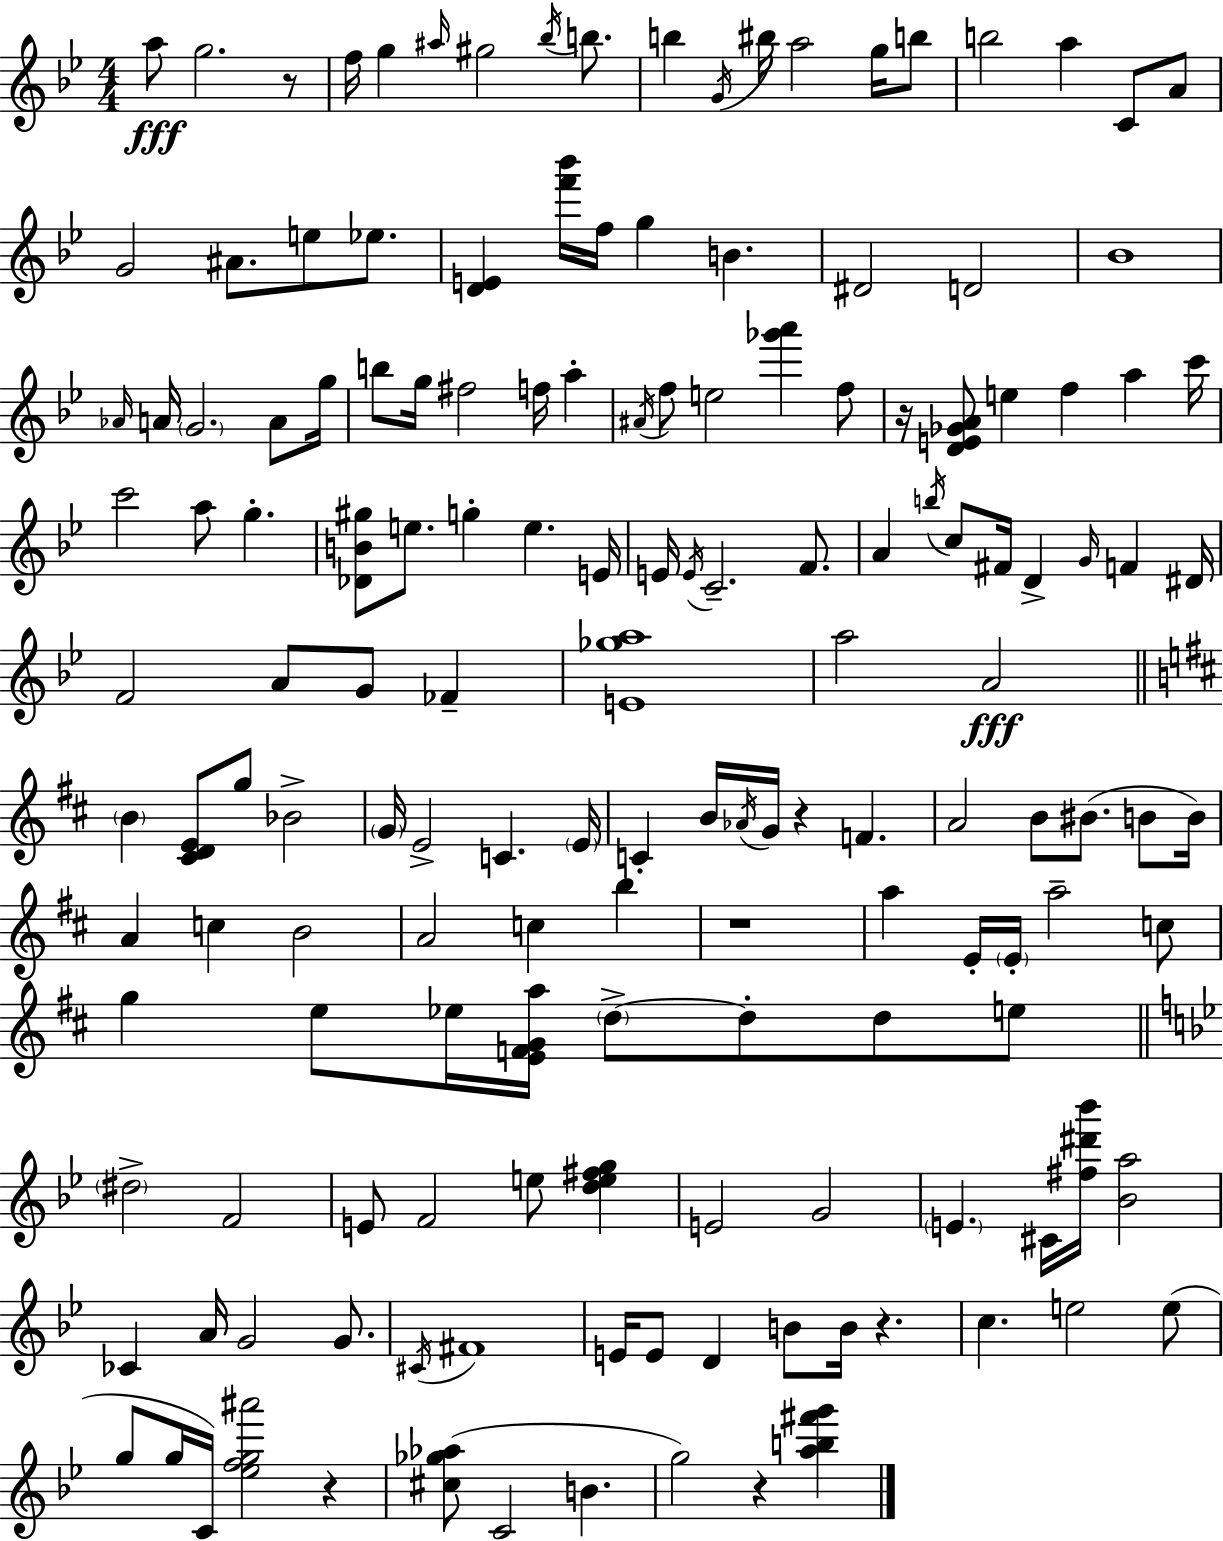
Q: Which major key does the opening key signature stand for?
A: Bb major